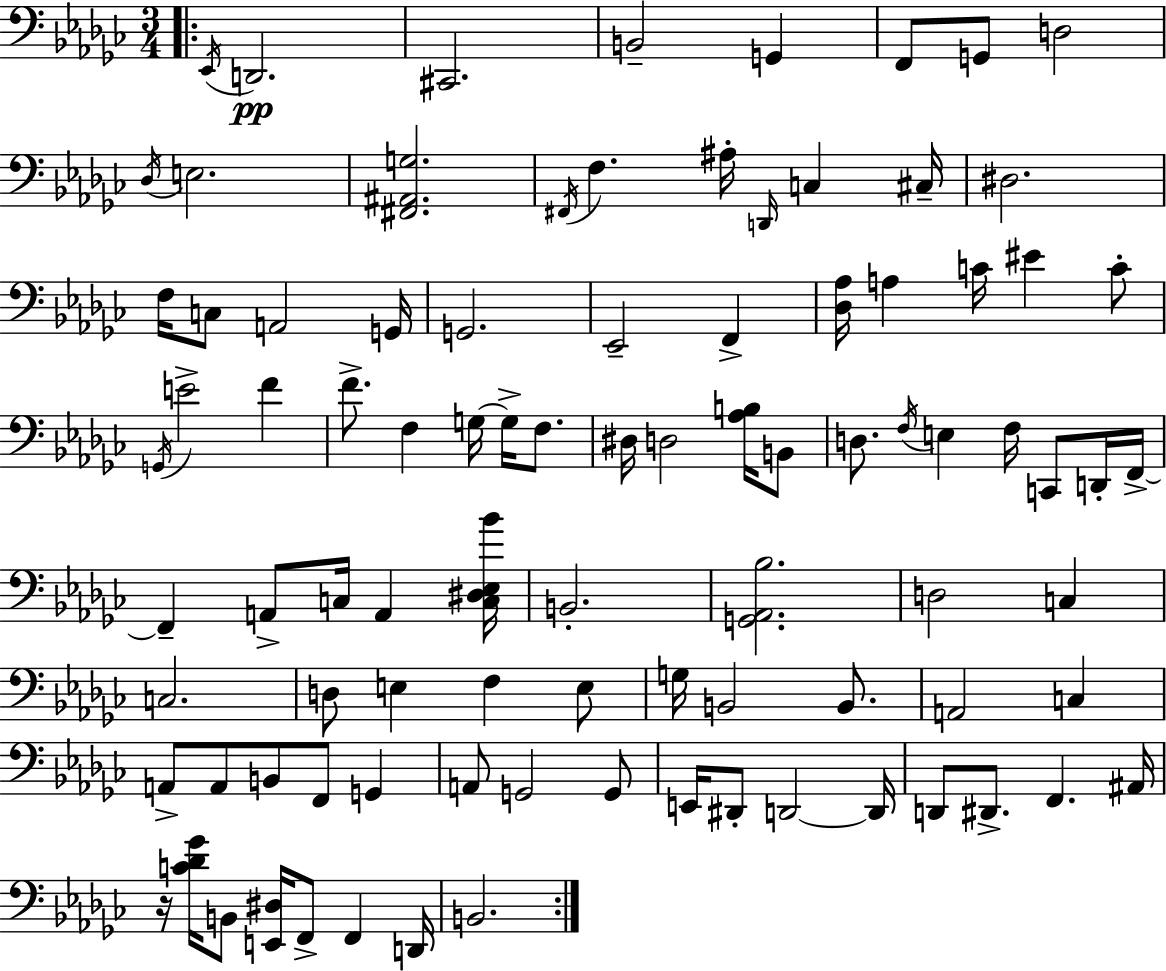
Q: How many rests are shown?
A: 1